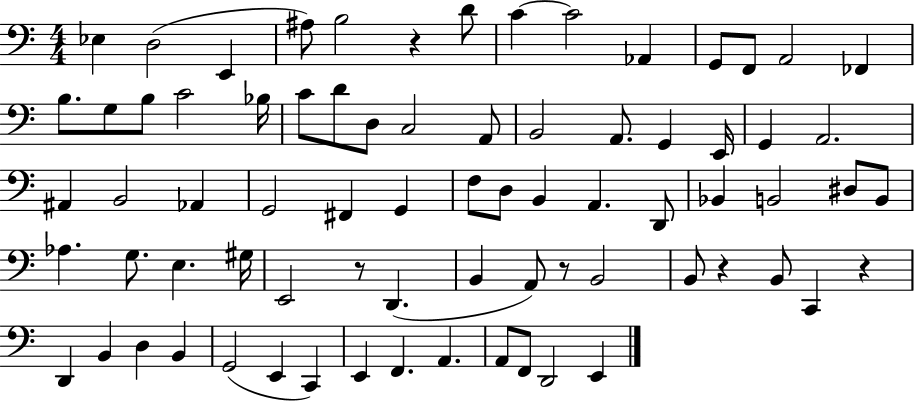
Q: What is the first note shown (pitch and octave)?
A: Eb3